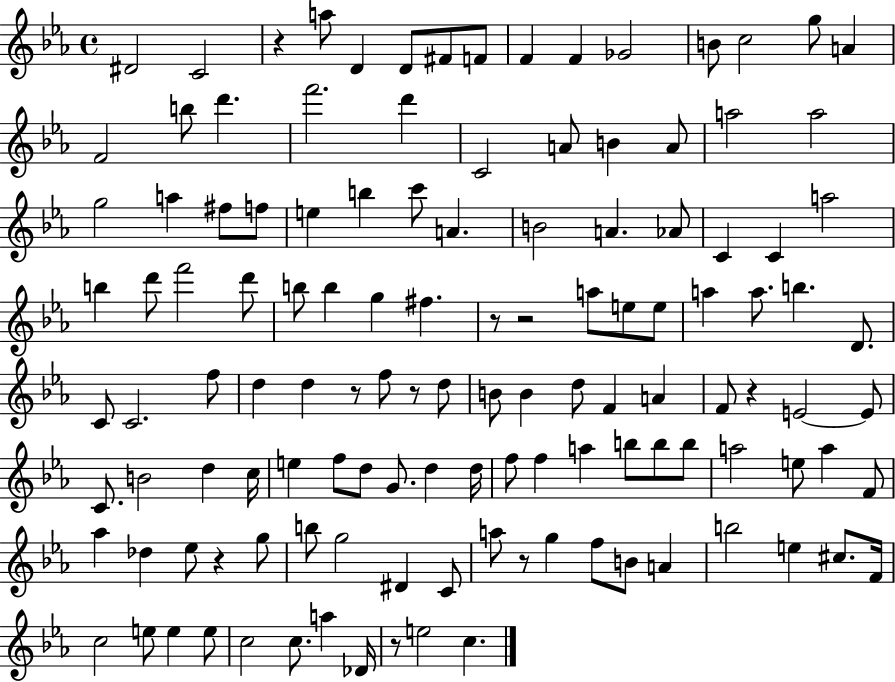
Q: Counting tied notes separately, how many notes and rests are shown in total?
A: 125